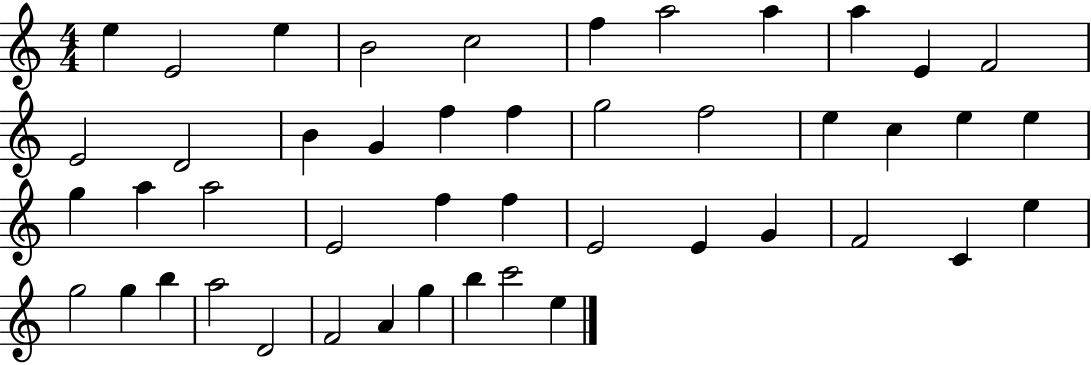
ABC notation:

X:1
T:
M:4/4
L:1/8
K:C
e2 E4 e2 | B4 c4 | f2 a4 a2 | a2 E2 F4 |
E4 D4 | B2 G2 f2 f2 | g4 f4 | e2 c2 e2 e2 |
g2 a2 a4 | E4 f2 f2 | E4 E2 G2 | F4 C2 e2 |
g4 g2 b2 | a4 D4 | F4 A2 g2 | b2 c'4 e2 |]